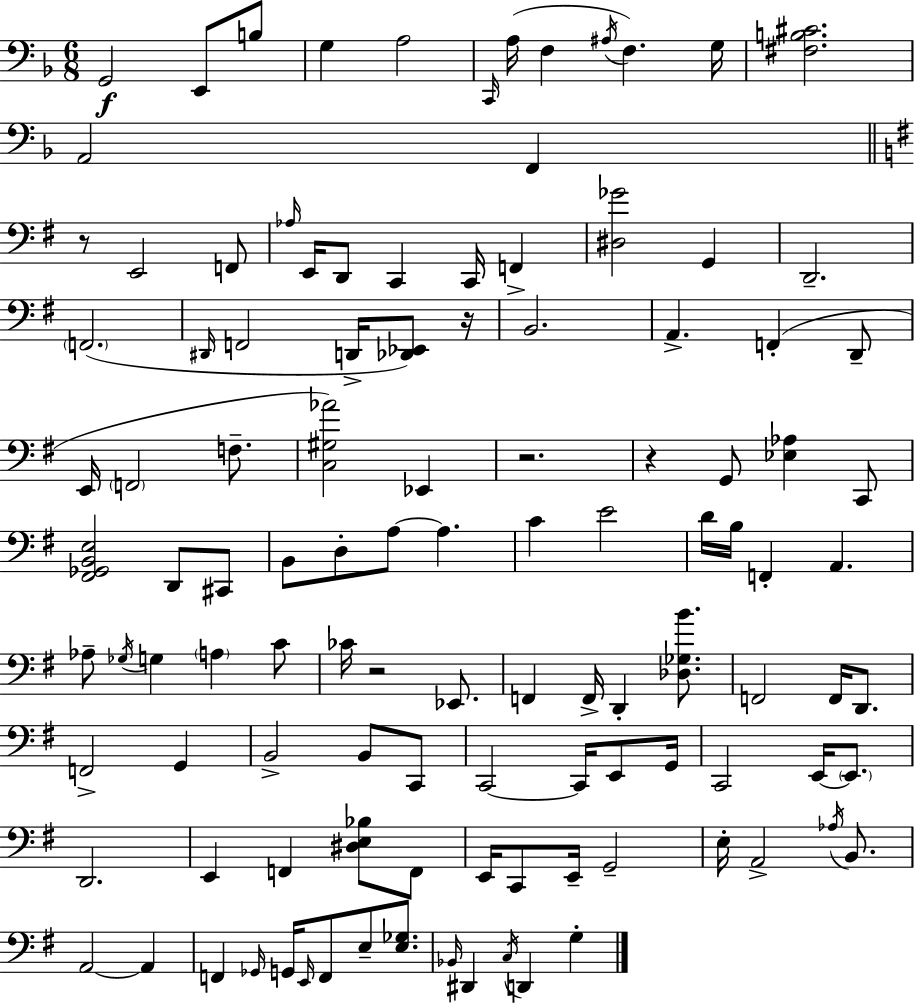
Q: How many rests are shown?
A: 5